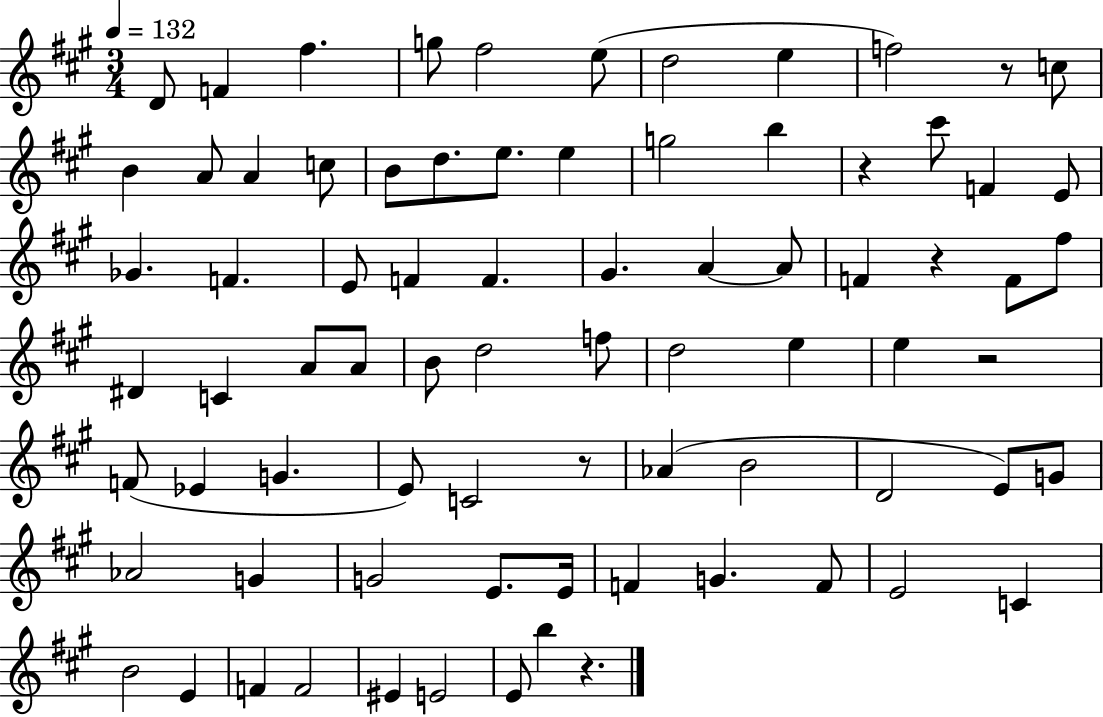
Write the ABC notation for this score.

X:1
T:
M:3/4
L:1/8
Q:1/4=132
K:A
D =F2 ^f3 | =g f4 (e | d4 e2 | =f4) z =c |
B2 A A2 =c | B d3/2 e3/2 e2 | =g4 b2 | z2 c' =F2 E |
_G3 =F3 | E =F2 =F3 | G3 A2- A | =F2 z2 =F ^f |
^D2 =C2 A A | B d4 =f | d4 e2 | e2 z4 |
(=F _E2 =G3 | E) =C4 z | (_A2 B4 | D4 E) =G |
_A4 =G2 | =G4 E3/2 E/2 | =F2 =G3 =F | E4 =C2 |
B4 E2 | =F2 =F4 | ^E2 =E4 | E b2 z3 |]